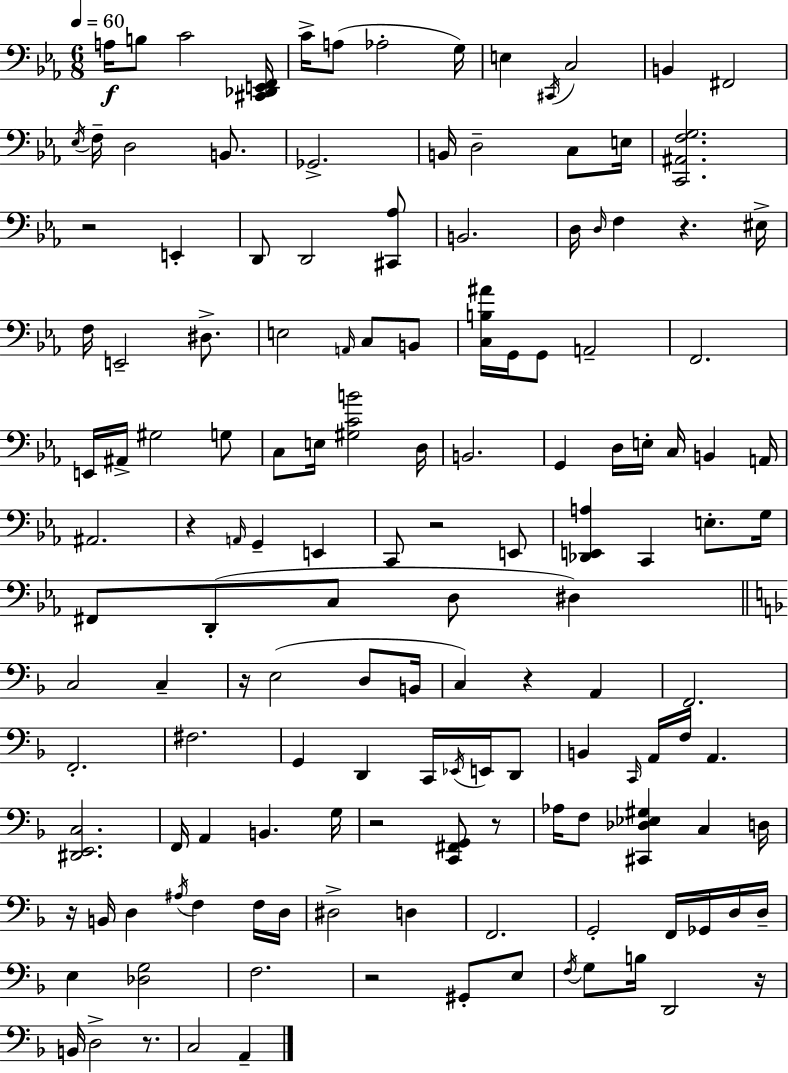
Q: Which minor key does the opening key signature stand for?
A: C minor